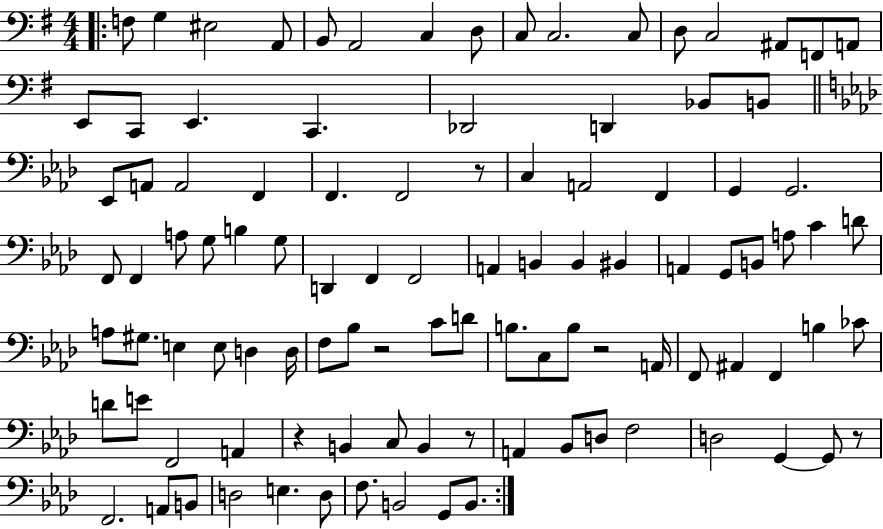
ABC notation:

X:1
T:
M:4/4
L:1/8
K:G clef=bass
|: =F, G,2 ^E,4 A,, | B,, A,,4 C,2 D, | C, C,6 C, | D, C,4 ^A,, =F,, =A,, |
E,, C,, E,,3 C,,3 | _D,,4 =D,,2 _B,, =B,, ||
K:Ab clef=bass
E,, =A,, =A,,4 F,,2 | F,,3 F,,4 z | C,2 =A,,4 F,,2 | G,,2 G,,6 |
F,, F,,2 =A, G, =B,2 G, | =D,,2 F,,2 F,,4 | =A,,2 =B,,2 =B,,2 ^B,,2 | =A,,2 G,, =B,, =A, C2 =D |
=A, ^G,3/2 =E,2 =E, =D,2 =D,/2 | F, B, z4 C =D | =B,3/2 C, =B, z4 =A,,/2 | F,, ^A,,2 F,,2 =B,2 _C |
=D =E F,,4 =A,,2 | z2 =B,,2 C, =B,,2 z | =A,,2 B,, =D, F,4 | =D,4 G,,2- G,, z |
F,,6 =A,, =B,, | =D,4 =E,3 =D, | F,3/2 =B,,4 G,, =B,,3/2 :|